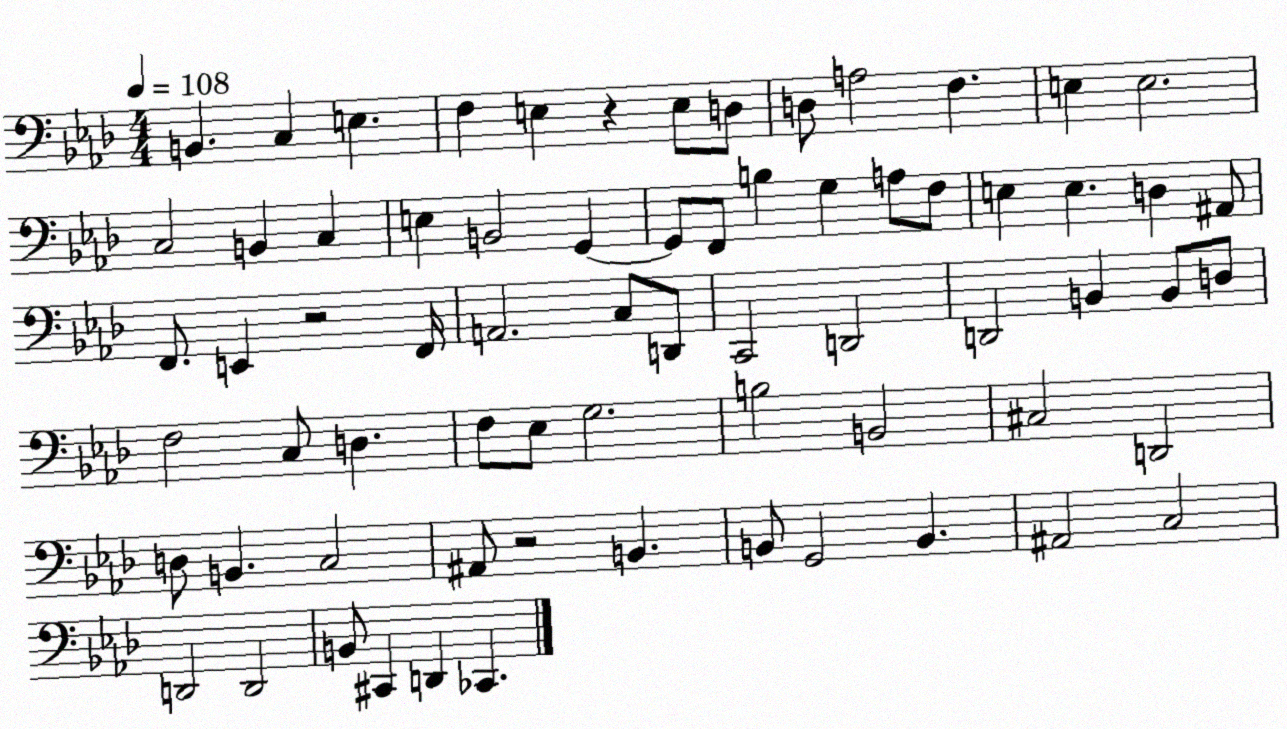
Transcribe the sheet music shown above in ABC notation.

X:1
T:
M:4/4
L:1/8
Q:1/4=108
K:Ab clef=bass
=B,,3 C,2 =E,3 | F,2 =E,2 z2 =E, =D, | =D, =A,4 F,3 | =E,2 =E,6 |
C,4 =B,,2 C,2 | =E,2 =B,,4 G,,2- | G,, F,, =B,2 G,2 =A, F, | =E,2 =E,3 =D,2 ^A,, |
F,,3/2 =E,,2 z4 F,,/2 | =A,,6 C, =D,, | C,,4 =D,,4 | =D,,4 =B,,2 =B,, =D, |
F,4 C, =D,3 | F, E, G,6 | =B,4 =B,,4 | ^C,4 =D,,4 |
=D, =B,,3 C,4 | ^A,, z4 =B,,3 | =B,, G,,4 =B,,3 | ^A,,4 C,4 |
=D,,4 =D,,4 | =B,, ^C,,2 =D,,2 _C,,3 |]